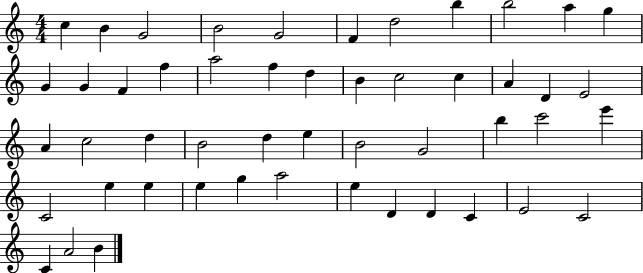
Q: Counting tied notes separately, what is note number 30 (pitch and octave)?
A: E5